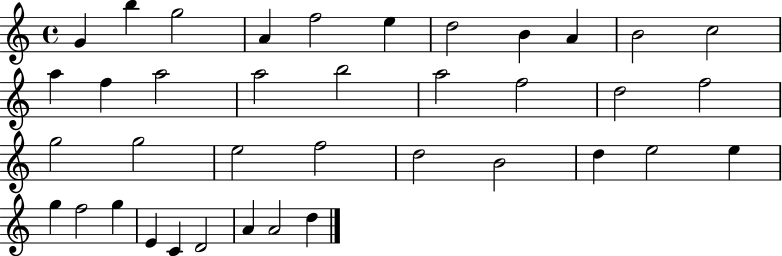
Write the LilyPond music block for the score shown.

{
  \clef treble
  \time 4/4
  \defaultTimeSignature
  \key c \major
  g'4 b''4 g''2 | a'4 f''2 e''4 | d''2 b'4 a'4 | b'2 c''2 | \break a''4 f''4 a''2 | a''2 b''2 | a''2 f''2 | d''2 f''2 | \break g''2 g''2 | e''2 f''2 | d''2 b'2 | d''4 e''2 e''4 | \break g''4 f''2 g''4 | e'4 c'4 d'2 | a'4 a'2 d''4 | \bar "|."
}